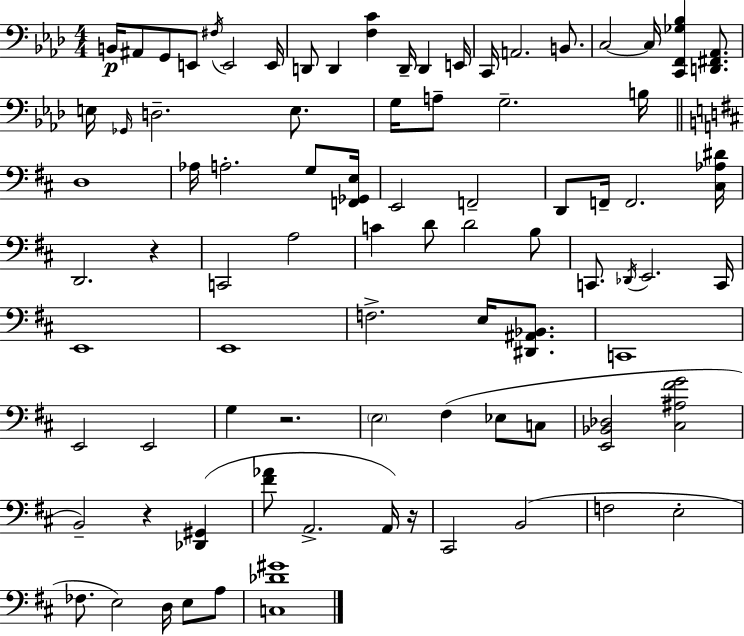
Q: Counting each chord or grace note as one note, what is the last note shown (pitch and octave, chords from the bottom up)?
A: [C3,Db4,G#4]